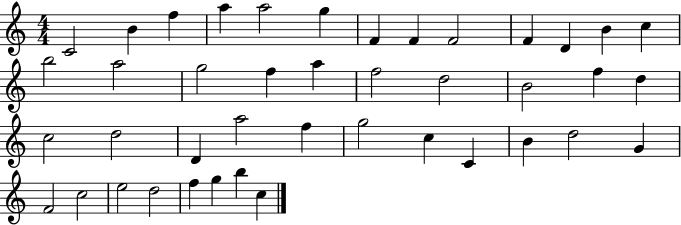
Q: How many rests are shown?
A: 0